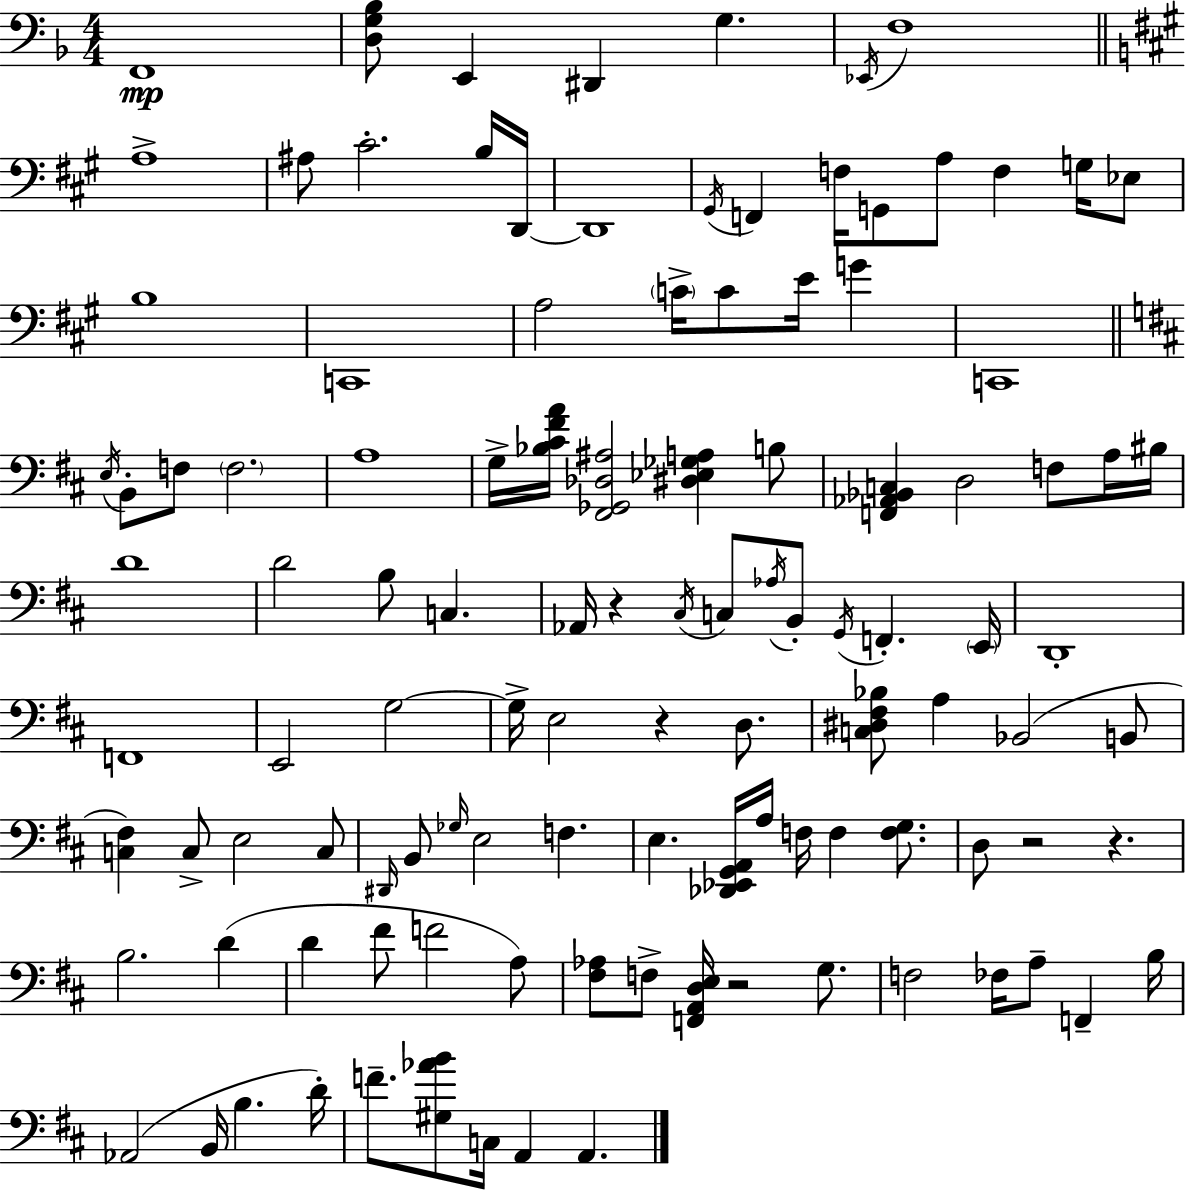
X:1
T:
M:4/4
L:1/8
K:F clef=bass
!mp!F,,8 | [D,G,B,] E,,2 ^D,,2 G,3 | {/_E,,/2} F,8 ||
K:A clef=bass
!accent!A,8 | ^A, .C6 B,/2 D,,/2- | D,,8 | {/G,,/2} =F,,2 =F,/2 =G,, A, =F,2 =G,/2 _E, |
B,8 | =C,,8 | A,4 !accent!=C/2 =C E/2 =G2 | =C,,8 ||
K:Bm clef=bass
{/E,/2} .B,, =F, =F,6 | A,8 | !accent!G,/2 [_B,CFA]/2 [F,,_G,,_D,^A,]4 [^D,_E,_G,=A,]2 =B, | [=F,,_A,,_B,,=C,]2 D,4 =F, =A,/2 ^B,/2 |
D8 | D4 B, =C,3 | _A,,/2 z2 {/C,/2} =C, {/_A,/2} .B,, {/G,,/2} .=F,,3 E,,/2 | .D,,8 |
=F,,8 | E,,4 G,4- | !accent!G,/2 E,4 z2 D,3/2 | [=C,^D,F,_B,] A,2 (_B,,4 =B,, |
[=C,F,]2) !accent!=C, E,4 =C, | {^D,,/2} B,, {_G,/2} E,4 =F,3 | E,3 [_D,,_E,,G,,A,,]/2 A,/2 =F,/2 =F,2 [=F,G,]3/2 | D, z4 z3 |
B,6 (D2 | D2 F =F4 A,) | [F,_A,] !accent!=F, [=F,,=A,,D,E,]/2 z4 G,3/2 | =F,4 _F,/2 !tenuto!A, !tenuto!=F,,2 B,/2 |
(_A,,4 B,,/2 B,3 .D/2) | !tenuto!=F3/2 [^G,_AB] =C,/2 =A,,2 =A,,3 |]